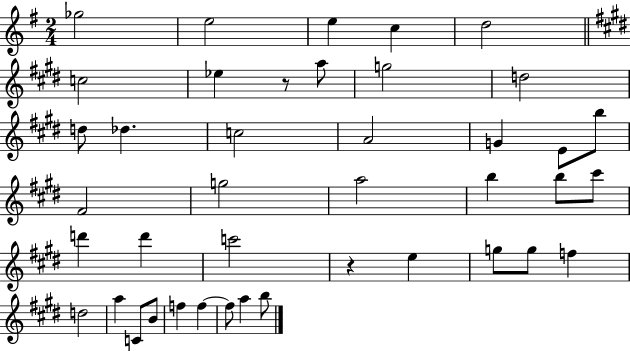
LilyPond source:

{
  \clef treble
  \numericTimeSignature
  \time 2/4
  \key g \major
  ges''2 | e''2 | e''4 c''4 | d''2 | \break \bar "||" \break \key e \major c''2 | ees''4 r8 a''8 | g''2 | d''2 | \break d''8 des''4. | c''2 | a'2 | g'4 e'8 b''8 | \break fis'2 | g''2 | a''2 | b''4 b''8 cis'''8 | \break d'''4 d'''4 | c'''2 | r4 e''4 | g''8 g''8 f''4 | \break d''2 | a''4 c'8 b'8 | f''4 f''4~ | f''8 a''4 b''8 | \break \bar "|."
}